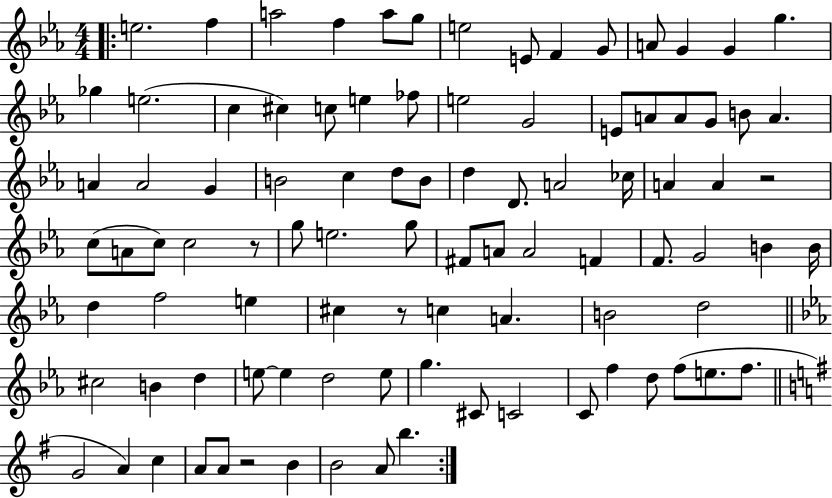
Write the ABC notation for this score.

X:1
T:
M:4/4
L:1/8
K:Eb
|: =e6 f2 | =a4 f2 =a g | =e4 =E F2 G | =A G2 G2 g3 |
_g2 (=e6 | c2 ^c2) =c =e2 _f | =e4 G4 | =E =A =A G =B =A3 |
=A2 =A4 G2 | =B4 c2 d =B | d2 D3/2 =A4 _c/2 | =A2 =A2 z4 |
(c =A c) c4 z | g =e6 g | ^F =A =A4 =F2 | F3/2 G4 =B2 =B/2 |
d2 f4 =e2 | ^c2 z =c2 =A3 | =B4 d4 ||
K:Cm
^c4 =B2 d2 | =e- =e2 d4 =e | g3 ^C =C4 | C f2 d (f =e3/2 f3/2 ||
K:G
G4 A2) c2 | A A z4 B2 | B4 A b3 :|